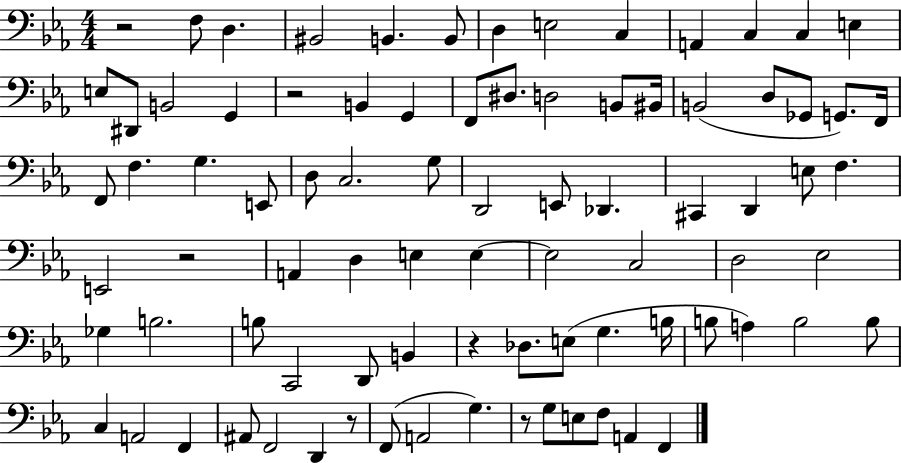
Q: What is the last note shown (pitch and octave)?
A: F2